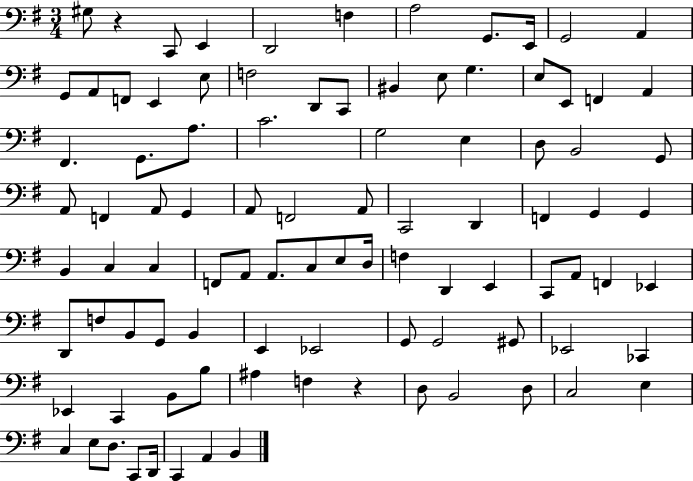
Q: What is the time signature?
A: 3/4